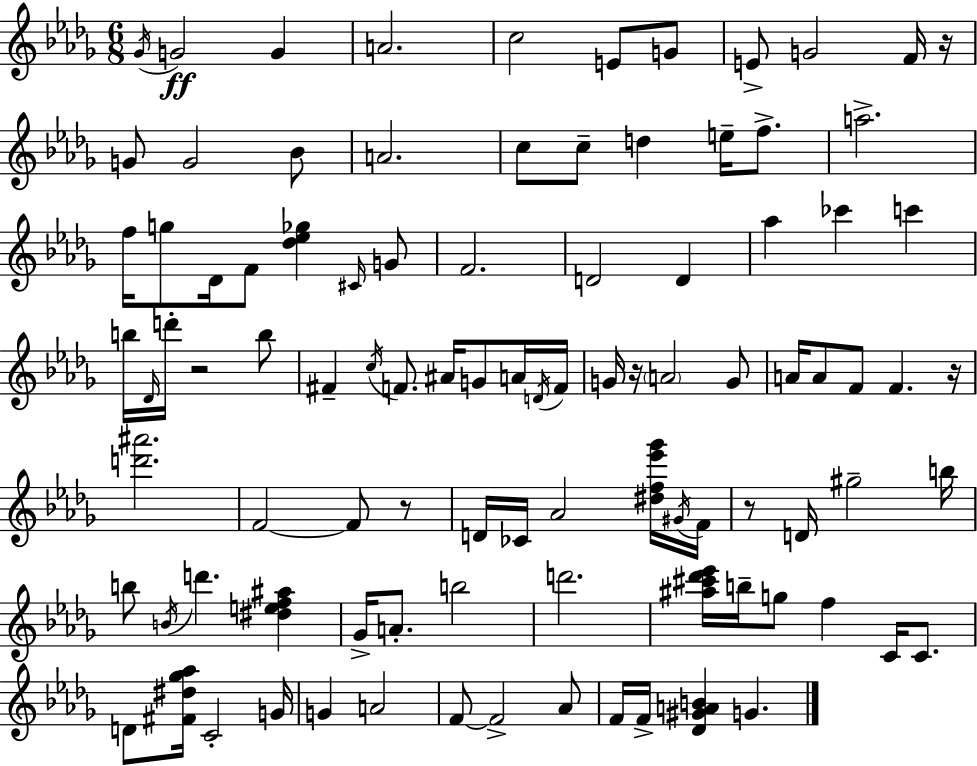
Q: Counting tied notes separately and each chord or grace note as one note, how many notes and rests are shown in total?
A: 97